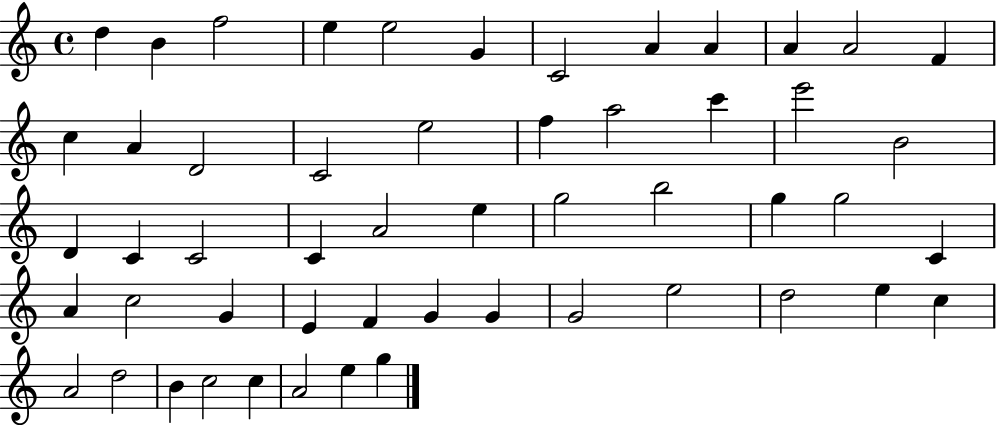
{
  \clef treble
  \time 4/4
  \defaultTimeSignature
  \key c \major
  d''4 b'4 f''2 | e''4 e''2 g'4 | c'2 a'4 a'4 | a'4 a'2 f'4 | \break c''4 a'4 d'2 | c'2 e''2 | f''4 a''2 c'''4 | e'''2 b'2 | \break d'4 c'4 c'2 | c'4 a'2 e''4 | g''2 b''2 | g''4 g''2 c'4 | \break a'4 c''2 g'4 | e'4 f'4 g'4 g'4 | g'2 e''2 | d''2 e''4 c''4 | \break a'2 d''2 | b'4 c''2 c''4 | a'2 e''4 g''4 | \bar "|."
}